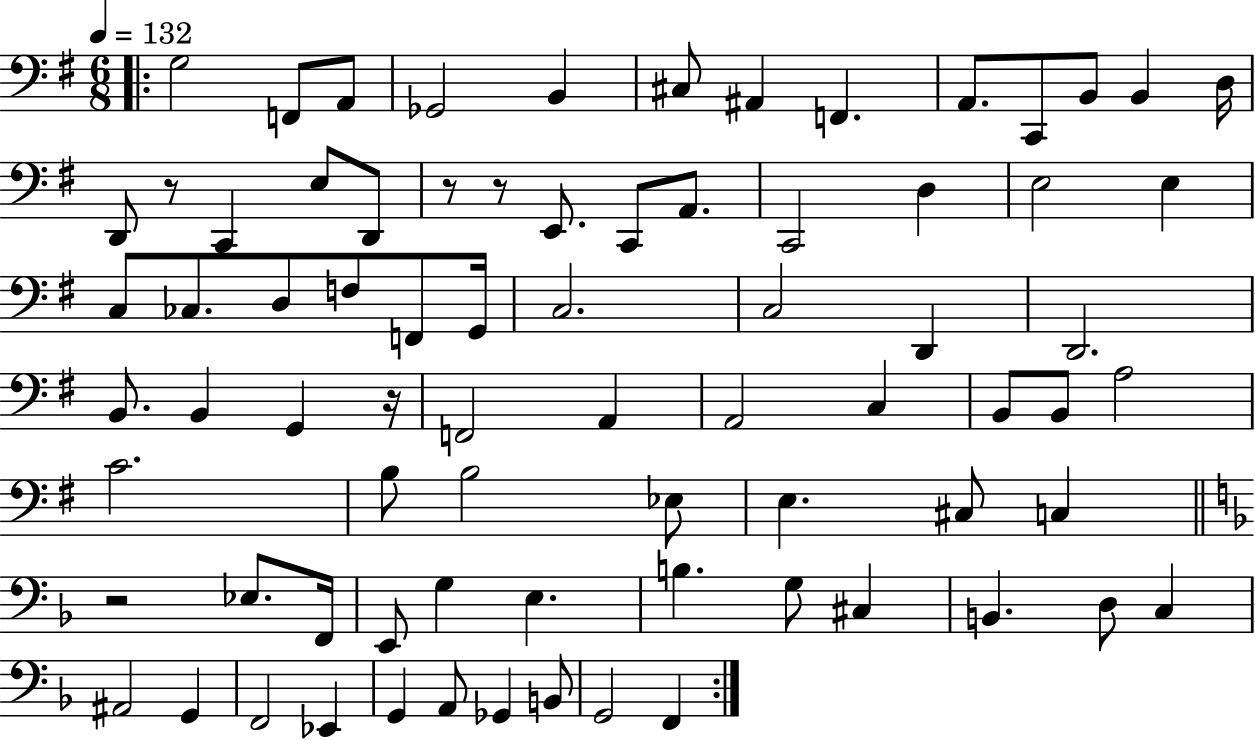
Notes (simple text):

G3/h F2/e A2/e Gb2/h B2/q C#3/e A#2/q F2/q. A2/e. C2/e B2/e B2/q D3/s D2/e R/e C2/q E3/e D2/e R/e R/e E2/e. C2/e A2/e. C2/h D3/q E3/h E3/q C3/e Cb3/e. D3/e F3/e F2/e G2/s C3/h. C3/h D2/q D2/h. B2/e. B2/q G2/q R/s F2/h A2/q A2/h C3/q B2/e B2/e A3/h C4/h. B3/e B3/h Eb3/e E3/q. C#3/e C3/q R/h Eb3/e. F2/s E2/e G3/q E3/q. B3/q. G3/e C#3/q B2/q. D3/e C3/q A#2/h G2/q F2/h Eb2/q G2/q A2/e Gb2/q B2/e G2/h F2/q